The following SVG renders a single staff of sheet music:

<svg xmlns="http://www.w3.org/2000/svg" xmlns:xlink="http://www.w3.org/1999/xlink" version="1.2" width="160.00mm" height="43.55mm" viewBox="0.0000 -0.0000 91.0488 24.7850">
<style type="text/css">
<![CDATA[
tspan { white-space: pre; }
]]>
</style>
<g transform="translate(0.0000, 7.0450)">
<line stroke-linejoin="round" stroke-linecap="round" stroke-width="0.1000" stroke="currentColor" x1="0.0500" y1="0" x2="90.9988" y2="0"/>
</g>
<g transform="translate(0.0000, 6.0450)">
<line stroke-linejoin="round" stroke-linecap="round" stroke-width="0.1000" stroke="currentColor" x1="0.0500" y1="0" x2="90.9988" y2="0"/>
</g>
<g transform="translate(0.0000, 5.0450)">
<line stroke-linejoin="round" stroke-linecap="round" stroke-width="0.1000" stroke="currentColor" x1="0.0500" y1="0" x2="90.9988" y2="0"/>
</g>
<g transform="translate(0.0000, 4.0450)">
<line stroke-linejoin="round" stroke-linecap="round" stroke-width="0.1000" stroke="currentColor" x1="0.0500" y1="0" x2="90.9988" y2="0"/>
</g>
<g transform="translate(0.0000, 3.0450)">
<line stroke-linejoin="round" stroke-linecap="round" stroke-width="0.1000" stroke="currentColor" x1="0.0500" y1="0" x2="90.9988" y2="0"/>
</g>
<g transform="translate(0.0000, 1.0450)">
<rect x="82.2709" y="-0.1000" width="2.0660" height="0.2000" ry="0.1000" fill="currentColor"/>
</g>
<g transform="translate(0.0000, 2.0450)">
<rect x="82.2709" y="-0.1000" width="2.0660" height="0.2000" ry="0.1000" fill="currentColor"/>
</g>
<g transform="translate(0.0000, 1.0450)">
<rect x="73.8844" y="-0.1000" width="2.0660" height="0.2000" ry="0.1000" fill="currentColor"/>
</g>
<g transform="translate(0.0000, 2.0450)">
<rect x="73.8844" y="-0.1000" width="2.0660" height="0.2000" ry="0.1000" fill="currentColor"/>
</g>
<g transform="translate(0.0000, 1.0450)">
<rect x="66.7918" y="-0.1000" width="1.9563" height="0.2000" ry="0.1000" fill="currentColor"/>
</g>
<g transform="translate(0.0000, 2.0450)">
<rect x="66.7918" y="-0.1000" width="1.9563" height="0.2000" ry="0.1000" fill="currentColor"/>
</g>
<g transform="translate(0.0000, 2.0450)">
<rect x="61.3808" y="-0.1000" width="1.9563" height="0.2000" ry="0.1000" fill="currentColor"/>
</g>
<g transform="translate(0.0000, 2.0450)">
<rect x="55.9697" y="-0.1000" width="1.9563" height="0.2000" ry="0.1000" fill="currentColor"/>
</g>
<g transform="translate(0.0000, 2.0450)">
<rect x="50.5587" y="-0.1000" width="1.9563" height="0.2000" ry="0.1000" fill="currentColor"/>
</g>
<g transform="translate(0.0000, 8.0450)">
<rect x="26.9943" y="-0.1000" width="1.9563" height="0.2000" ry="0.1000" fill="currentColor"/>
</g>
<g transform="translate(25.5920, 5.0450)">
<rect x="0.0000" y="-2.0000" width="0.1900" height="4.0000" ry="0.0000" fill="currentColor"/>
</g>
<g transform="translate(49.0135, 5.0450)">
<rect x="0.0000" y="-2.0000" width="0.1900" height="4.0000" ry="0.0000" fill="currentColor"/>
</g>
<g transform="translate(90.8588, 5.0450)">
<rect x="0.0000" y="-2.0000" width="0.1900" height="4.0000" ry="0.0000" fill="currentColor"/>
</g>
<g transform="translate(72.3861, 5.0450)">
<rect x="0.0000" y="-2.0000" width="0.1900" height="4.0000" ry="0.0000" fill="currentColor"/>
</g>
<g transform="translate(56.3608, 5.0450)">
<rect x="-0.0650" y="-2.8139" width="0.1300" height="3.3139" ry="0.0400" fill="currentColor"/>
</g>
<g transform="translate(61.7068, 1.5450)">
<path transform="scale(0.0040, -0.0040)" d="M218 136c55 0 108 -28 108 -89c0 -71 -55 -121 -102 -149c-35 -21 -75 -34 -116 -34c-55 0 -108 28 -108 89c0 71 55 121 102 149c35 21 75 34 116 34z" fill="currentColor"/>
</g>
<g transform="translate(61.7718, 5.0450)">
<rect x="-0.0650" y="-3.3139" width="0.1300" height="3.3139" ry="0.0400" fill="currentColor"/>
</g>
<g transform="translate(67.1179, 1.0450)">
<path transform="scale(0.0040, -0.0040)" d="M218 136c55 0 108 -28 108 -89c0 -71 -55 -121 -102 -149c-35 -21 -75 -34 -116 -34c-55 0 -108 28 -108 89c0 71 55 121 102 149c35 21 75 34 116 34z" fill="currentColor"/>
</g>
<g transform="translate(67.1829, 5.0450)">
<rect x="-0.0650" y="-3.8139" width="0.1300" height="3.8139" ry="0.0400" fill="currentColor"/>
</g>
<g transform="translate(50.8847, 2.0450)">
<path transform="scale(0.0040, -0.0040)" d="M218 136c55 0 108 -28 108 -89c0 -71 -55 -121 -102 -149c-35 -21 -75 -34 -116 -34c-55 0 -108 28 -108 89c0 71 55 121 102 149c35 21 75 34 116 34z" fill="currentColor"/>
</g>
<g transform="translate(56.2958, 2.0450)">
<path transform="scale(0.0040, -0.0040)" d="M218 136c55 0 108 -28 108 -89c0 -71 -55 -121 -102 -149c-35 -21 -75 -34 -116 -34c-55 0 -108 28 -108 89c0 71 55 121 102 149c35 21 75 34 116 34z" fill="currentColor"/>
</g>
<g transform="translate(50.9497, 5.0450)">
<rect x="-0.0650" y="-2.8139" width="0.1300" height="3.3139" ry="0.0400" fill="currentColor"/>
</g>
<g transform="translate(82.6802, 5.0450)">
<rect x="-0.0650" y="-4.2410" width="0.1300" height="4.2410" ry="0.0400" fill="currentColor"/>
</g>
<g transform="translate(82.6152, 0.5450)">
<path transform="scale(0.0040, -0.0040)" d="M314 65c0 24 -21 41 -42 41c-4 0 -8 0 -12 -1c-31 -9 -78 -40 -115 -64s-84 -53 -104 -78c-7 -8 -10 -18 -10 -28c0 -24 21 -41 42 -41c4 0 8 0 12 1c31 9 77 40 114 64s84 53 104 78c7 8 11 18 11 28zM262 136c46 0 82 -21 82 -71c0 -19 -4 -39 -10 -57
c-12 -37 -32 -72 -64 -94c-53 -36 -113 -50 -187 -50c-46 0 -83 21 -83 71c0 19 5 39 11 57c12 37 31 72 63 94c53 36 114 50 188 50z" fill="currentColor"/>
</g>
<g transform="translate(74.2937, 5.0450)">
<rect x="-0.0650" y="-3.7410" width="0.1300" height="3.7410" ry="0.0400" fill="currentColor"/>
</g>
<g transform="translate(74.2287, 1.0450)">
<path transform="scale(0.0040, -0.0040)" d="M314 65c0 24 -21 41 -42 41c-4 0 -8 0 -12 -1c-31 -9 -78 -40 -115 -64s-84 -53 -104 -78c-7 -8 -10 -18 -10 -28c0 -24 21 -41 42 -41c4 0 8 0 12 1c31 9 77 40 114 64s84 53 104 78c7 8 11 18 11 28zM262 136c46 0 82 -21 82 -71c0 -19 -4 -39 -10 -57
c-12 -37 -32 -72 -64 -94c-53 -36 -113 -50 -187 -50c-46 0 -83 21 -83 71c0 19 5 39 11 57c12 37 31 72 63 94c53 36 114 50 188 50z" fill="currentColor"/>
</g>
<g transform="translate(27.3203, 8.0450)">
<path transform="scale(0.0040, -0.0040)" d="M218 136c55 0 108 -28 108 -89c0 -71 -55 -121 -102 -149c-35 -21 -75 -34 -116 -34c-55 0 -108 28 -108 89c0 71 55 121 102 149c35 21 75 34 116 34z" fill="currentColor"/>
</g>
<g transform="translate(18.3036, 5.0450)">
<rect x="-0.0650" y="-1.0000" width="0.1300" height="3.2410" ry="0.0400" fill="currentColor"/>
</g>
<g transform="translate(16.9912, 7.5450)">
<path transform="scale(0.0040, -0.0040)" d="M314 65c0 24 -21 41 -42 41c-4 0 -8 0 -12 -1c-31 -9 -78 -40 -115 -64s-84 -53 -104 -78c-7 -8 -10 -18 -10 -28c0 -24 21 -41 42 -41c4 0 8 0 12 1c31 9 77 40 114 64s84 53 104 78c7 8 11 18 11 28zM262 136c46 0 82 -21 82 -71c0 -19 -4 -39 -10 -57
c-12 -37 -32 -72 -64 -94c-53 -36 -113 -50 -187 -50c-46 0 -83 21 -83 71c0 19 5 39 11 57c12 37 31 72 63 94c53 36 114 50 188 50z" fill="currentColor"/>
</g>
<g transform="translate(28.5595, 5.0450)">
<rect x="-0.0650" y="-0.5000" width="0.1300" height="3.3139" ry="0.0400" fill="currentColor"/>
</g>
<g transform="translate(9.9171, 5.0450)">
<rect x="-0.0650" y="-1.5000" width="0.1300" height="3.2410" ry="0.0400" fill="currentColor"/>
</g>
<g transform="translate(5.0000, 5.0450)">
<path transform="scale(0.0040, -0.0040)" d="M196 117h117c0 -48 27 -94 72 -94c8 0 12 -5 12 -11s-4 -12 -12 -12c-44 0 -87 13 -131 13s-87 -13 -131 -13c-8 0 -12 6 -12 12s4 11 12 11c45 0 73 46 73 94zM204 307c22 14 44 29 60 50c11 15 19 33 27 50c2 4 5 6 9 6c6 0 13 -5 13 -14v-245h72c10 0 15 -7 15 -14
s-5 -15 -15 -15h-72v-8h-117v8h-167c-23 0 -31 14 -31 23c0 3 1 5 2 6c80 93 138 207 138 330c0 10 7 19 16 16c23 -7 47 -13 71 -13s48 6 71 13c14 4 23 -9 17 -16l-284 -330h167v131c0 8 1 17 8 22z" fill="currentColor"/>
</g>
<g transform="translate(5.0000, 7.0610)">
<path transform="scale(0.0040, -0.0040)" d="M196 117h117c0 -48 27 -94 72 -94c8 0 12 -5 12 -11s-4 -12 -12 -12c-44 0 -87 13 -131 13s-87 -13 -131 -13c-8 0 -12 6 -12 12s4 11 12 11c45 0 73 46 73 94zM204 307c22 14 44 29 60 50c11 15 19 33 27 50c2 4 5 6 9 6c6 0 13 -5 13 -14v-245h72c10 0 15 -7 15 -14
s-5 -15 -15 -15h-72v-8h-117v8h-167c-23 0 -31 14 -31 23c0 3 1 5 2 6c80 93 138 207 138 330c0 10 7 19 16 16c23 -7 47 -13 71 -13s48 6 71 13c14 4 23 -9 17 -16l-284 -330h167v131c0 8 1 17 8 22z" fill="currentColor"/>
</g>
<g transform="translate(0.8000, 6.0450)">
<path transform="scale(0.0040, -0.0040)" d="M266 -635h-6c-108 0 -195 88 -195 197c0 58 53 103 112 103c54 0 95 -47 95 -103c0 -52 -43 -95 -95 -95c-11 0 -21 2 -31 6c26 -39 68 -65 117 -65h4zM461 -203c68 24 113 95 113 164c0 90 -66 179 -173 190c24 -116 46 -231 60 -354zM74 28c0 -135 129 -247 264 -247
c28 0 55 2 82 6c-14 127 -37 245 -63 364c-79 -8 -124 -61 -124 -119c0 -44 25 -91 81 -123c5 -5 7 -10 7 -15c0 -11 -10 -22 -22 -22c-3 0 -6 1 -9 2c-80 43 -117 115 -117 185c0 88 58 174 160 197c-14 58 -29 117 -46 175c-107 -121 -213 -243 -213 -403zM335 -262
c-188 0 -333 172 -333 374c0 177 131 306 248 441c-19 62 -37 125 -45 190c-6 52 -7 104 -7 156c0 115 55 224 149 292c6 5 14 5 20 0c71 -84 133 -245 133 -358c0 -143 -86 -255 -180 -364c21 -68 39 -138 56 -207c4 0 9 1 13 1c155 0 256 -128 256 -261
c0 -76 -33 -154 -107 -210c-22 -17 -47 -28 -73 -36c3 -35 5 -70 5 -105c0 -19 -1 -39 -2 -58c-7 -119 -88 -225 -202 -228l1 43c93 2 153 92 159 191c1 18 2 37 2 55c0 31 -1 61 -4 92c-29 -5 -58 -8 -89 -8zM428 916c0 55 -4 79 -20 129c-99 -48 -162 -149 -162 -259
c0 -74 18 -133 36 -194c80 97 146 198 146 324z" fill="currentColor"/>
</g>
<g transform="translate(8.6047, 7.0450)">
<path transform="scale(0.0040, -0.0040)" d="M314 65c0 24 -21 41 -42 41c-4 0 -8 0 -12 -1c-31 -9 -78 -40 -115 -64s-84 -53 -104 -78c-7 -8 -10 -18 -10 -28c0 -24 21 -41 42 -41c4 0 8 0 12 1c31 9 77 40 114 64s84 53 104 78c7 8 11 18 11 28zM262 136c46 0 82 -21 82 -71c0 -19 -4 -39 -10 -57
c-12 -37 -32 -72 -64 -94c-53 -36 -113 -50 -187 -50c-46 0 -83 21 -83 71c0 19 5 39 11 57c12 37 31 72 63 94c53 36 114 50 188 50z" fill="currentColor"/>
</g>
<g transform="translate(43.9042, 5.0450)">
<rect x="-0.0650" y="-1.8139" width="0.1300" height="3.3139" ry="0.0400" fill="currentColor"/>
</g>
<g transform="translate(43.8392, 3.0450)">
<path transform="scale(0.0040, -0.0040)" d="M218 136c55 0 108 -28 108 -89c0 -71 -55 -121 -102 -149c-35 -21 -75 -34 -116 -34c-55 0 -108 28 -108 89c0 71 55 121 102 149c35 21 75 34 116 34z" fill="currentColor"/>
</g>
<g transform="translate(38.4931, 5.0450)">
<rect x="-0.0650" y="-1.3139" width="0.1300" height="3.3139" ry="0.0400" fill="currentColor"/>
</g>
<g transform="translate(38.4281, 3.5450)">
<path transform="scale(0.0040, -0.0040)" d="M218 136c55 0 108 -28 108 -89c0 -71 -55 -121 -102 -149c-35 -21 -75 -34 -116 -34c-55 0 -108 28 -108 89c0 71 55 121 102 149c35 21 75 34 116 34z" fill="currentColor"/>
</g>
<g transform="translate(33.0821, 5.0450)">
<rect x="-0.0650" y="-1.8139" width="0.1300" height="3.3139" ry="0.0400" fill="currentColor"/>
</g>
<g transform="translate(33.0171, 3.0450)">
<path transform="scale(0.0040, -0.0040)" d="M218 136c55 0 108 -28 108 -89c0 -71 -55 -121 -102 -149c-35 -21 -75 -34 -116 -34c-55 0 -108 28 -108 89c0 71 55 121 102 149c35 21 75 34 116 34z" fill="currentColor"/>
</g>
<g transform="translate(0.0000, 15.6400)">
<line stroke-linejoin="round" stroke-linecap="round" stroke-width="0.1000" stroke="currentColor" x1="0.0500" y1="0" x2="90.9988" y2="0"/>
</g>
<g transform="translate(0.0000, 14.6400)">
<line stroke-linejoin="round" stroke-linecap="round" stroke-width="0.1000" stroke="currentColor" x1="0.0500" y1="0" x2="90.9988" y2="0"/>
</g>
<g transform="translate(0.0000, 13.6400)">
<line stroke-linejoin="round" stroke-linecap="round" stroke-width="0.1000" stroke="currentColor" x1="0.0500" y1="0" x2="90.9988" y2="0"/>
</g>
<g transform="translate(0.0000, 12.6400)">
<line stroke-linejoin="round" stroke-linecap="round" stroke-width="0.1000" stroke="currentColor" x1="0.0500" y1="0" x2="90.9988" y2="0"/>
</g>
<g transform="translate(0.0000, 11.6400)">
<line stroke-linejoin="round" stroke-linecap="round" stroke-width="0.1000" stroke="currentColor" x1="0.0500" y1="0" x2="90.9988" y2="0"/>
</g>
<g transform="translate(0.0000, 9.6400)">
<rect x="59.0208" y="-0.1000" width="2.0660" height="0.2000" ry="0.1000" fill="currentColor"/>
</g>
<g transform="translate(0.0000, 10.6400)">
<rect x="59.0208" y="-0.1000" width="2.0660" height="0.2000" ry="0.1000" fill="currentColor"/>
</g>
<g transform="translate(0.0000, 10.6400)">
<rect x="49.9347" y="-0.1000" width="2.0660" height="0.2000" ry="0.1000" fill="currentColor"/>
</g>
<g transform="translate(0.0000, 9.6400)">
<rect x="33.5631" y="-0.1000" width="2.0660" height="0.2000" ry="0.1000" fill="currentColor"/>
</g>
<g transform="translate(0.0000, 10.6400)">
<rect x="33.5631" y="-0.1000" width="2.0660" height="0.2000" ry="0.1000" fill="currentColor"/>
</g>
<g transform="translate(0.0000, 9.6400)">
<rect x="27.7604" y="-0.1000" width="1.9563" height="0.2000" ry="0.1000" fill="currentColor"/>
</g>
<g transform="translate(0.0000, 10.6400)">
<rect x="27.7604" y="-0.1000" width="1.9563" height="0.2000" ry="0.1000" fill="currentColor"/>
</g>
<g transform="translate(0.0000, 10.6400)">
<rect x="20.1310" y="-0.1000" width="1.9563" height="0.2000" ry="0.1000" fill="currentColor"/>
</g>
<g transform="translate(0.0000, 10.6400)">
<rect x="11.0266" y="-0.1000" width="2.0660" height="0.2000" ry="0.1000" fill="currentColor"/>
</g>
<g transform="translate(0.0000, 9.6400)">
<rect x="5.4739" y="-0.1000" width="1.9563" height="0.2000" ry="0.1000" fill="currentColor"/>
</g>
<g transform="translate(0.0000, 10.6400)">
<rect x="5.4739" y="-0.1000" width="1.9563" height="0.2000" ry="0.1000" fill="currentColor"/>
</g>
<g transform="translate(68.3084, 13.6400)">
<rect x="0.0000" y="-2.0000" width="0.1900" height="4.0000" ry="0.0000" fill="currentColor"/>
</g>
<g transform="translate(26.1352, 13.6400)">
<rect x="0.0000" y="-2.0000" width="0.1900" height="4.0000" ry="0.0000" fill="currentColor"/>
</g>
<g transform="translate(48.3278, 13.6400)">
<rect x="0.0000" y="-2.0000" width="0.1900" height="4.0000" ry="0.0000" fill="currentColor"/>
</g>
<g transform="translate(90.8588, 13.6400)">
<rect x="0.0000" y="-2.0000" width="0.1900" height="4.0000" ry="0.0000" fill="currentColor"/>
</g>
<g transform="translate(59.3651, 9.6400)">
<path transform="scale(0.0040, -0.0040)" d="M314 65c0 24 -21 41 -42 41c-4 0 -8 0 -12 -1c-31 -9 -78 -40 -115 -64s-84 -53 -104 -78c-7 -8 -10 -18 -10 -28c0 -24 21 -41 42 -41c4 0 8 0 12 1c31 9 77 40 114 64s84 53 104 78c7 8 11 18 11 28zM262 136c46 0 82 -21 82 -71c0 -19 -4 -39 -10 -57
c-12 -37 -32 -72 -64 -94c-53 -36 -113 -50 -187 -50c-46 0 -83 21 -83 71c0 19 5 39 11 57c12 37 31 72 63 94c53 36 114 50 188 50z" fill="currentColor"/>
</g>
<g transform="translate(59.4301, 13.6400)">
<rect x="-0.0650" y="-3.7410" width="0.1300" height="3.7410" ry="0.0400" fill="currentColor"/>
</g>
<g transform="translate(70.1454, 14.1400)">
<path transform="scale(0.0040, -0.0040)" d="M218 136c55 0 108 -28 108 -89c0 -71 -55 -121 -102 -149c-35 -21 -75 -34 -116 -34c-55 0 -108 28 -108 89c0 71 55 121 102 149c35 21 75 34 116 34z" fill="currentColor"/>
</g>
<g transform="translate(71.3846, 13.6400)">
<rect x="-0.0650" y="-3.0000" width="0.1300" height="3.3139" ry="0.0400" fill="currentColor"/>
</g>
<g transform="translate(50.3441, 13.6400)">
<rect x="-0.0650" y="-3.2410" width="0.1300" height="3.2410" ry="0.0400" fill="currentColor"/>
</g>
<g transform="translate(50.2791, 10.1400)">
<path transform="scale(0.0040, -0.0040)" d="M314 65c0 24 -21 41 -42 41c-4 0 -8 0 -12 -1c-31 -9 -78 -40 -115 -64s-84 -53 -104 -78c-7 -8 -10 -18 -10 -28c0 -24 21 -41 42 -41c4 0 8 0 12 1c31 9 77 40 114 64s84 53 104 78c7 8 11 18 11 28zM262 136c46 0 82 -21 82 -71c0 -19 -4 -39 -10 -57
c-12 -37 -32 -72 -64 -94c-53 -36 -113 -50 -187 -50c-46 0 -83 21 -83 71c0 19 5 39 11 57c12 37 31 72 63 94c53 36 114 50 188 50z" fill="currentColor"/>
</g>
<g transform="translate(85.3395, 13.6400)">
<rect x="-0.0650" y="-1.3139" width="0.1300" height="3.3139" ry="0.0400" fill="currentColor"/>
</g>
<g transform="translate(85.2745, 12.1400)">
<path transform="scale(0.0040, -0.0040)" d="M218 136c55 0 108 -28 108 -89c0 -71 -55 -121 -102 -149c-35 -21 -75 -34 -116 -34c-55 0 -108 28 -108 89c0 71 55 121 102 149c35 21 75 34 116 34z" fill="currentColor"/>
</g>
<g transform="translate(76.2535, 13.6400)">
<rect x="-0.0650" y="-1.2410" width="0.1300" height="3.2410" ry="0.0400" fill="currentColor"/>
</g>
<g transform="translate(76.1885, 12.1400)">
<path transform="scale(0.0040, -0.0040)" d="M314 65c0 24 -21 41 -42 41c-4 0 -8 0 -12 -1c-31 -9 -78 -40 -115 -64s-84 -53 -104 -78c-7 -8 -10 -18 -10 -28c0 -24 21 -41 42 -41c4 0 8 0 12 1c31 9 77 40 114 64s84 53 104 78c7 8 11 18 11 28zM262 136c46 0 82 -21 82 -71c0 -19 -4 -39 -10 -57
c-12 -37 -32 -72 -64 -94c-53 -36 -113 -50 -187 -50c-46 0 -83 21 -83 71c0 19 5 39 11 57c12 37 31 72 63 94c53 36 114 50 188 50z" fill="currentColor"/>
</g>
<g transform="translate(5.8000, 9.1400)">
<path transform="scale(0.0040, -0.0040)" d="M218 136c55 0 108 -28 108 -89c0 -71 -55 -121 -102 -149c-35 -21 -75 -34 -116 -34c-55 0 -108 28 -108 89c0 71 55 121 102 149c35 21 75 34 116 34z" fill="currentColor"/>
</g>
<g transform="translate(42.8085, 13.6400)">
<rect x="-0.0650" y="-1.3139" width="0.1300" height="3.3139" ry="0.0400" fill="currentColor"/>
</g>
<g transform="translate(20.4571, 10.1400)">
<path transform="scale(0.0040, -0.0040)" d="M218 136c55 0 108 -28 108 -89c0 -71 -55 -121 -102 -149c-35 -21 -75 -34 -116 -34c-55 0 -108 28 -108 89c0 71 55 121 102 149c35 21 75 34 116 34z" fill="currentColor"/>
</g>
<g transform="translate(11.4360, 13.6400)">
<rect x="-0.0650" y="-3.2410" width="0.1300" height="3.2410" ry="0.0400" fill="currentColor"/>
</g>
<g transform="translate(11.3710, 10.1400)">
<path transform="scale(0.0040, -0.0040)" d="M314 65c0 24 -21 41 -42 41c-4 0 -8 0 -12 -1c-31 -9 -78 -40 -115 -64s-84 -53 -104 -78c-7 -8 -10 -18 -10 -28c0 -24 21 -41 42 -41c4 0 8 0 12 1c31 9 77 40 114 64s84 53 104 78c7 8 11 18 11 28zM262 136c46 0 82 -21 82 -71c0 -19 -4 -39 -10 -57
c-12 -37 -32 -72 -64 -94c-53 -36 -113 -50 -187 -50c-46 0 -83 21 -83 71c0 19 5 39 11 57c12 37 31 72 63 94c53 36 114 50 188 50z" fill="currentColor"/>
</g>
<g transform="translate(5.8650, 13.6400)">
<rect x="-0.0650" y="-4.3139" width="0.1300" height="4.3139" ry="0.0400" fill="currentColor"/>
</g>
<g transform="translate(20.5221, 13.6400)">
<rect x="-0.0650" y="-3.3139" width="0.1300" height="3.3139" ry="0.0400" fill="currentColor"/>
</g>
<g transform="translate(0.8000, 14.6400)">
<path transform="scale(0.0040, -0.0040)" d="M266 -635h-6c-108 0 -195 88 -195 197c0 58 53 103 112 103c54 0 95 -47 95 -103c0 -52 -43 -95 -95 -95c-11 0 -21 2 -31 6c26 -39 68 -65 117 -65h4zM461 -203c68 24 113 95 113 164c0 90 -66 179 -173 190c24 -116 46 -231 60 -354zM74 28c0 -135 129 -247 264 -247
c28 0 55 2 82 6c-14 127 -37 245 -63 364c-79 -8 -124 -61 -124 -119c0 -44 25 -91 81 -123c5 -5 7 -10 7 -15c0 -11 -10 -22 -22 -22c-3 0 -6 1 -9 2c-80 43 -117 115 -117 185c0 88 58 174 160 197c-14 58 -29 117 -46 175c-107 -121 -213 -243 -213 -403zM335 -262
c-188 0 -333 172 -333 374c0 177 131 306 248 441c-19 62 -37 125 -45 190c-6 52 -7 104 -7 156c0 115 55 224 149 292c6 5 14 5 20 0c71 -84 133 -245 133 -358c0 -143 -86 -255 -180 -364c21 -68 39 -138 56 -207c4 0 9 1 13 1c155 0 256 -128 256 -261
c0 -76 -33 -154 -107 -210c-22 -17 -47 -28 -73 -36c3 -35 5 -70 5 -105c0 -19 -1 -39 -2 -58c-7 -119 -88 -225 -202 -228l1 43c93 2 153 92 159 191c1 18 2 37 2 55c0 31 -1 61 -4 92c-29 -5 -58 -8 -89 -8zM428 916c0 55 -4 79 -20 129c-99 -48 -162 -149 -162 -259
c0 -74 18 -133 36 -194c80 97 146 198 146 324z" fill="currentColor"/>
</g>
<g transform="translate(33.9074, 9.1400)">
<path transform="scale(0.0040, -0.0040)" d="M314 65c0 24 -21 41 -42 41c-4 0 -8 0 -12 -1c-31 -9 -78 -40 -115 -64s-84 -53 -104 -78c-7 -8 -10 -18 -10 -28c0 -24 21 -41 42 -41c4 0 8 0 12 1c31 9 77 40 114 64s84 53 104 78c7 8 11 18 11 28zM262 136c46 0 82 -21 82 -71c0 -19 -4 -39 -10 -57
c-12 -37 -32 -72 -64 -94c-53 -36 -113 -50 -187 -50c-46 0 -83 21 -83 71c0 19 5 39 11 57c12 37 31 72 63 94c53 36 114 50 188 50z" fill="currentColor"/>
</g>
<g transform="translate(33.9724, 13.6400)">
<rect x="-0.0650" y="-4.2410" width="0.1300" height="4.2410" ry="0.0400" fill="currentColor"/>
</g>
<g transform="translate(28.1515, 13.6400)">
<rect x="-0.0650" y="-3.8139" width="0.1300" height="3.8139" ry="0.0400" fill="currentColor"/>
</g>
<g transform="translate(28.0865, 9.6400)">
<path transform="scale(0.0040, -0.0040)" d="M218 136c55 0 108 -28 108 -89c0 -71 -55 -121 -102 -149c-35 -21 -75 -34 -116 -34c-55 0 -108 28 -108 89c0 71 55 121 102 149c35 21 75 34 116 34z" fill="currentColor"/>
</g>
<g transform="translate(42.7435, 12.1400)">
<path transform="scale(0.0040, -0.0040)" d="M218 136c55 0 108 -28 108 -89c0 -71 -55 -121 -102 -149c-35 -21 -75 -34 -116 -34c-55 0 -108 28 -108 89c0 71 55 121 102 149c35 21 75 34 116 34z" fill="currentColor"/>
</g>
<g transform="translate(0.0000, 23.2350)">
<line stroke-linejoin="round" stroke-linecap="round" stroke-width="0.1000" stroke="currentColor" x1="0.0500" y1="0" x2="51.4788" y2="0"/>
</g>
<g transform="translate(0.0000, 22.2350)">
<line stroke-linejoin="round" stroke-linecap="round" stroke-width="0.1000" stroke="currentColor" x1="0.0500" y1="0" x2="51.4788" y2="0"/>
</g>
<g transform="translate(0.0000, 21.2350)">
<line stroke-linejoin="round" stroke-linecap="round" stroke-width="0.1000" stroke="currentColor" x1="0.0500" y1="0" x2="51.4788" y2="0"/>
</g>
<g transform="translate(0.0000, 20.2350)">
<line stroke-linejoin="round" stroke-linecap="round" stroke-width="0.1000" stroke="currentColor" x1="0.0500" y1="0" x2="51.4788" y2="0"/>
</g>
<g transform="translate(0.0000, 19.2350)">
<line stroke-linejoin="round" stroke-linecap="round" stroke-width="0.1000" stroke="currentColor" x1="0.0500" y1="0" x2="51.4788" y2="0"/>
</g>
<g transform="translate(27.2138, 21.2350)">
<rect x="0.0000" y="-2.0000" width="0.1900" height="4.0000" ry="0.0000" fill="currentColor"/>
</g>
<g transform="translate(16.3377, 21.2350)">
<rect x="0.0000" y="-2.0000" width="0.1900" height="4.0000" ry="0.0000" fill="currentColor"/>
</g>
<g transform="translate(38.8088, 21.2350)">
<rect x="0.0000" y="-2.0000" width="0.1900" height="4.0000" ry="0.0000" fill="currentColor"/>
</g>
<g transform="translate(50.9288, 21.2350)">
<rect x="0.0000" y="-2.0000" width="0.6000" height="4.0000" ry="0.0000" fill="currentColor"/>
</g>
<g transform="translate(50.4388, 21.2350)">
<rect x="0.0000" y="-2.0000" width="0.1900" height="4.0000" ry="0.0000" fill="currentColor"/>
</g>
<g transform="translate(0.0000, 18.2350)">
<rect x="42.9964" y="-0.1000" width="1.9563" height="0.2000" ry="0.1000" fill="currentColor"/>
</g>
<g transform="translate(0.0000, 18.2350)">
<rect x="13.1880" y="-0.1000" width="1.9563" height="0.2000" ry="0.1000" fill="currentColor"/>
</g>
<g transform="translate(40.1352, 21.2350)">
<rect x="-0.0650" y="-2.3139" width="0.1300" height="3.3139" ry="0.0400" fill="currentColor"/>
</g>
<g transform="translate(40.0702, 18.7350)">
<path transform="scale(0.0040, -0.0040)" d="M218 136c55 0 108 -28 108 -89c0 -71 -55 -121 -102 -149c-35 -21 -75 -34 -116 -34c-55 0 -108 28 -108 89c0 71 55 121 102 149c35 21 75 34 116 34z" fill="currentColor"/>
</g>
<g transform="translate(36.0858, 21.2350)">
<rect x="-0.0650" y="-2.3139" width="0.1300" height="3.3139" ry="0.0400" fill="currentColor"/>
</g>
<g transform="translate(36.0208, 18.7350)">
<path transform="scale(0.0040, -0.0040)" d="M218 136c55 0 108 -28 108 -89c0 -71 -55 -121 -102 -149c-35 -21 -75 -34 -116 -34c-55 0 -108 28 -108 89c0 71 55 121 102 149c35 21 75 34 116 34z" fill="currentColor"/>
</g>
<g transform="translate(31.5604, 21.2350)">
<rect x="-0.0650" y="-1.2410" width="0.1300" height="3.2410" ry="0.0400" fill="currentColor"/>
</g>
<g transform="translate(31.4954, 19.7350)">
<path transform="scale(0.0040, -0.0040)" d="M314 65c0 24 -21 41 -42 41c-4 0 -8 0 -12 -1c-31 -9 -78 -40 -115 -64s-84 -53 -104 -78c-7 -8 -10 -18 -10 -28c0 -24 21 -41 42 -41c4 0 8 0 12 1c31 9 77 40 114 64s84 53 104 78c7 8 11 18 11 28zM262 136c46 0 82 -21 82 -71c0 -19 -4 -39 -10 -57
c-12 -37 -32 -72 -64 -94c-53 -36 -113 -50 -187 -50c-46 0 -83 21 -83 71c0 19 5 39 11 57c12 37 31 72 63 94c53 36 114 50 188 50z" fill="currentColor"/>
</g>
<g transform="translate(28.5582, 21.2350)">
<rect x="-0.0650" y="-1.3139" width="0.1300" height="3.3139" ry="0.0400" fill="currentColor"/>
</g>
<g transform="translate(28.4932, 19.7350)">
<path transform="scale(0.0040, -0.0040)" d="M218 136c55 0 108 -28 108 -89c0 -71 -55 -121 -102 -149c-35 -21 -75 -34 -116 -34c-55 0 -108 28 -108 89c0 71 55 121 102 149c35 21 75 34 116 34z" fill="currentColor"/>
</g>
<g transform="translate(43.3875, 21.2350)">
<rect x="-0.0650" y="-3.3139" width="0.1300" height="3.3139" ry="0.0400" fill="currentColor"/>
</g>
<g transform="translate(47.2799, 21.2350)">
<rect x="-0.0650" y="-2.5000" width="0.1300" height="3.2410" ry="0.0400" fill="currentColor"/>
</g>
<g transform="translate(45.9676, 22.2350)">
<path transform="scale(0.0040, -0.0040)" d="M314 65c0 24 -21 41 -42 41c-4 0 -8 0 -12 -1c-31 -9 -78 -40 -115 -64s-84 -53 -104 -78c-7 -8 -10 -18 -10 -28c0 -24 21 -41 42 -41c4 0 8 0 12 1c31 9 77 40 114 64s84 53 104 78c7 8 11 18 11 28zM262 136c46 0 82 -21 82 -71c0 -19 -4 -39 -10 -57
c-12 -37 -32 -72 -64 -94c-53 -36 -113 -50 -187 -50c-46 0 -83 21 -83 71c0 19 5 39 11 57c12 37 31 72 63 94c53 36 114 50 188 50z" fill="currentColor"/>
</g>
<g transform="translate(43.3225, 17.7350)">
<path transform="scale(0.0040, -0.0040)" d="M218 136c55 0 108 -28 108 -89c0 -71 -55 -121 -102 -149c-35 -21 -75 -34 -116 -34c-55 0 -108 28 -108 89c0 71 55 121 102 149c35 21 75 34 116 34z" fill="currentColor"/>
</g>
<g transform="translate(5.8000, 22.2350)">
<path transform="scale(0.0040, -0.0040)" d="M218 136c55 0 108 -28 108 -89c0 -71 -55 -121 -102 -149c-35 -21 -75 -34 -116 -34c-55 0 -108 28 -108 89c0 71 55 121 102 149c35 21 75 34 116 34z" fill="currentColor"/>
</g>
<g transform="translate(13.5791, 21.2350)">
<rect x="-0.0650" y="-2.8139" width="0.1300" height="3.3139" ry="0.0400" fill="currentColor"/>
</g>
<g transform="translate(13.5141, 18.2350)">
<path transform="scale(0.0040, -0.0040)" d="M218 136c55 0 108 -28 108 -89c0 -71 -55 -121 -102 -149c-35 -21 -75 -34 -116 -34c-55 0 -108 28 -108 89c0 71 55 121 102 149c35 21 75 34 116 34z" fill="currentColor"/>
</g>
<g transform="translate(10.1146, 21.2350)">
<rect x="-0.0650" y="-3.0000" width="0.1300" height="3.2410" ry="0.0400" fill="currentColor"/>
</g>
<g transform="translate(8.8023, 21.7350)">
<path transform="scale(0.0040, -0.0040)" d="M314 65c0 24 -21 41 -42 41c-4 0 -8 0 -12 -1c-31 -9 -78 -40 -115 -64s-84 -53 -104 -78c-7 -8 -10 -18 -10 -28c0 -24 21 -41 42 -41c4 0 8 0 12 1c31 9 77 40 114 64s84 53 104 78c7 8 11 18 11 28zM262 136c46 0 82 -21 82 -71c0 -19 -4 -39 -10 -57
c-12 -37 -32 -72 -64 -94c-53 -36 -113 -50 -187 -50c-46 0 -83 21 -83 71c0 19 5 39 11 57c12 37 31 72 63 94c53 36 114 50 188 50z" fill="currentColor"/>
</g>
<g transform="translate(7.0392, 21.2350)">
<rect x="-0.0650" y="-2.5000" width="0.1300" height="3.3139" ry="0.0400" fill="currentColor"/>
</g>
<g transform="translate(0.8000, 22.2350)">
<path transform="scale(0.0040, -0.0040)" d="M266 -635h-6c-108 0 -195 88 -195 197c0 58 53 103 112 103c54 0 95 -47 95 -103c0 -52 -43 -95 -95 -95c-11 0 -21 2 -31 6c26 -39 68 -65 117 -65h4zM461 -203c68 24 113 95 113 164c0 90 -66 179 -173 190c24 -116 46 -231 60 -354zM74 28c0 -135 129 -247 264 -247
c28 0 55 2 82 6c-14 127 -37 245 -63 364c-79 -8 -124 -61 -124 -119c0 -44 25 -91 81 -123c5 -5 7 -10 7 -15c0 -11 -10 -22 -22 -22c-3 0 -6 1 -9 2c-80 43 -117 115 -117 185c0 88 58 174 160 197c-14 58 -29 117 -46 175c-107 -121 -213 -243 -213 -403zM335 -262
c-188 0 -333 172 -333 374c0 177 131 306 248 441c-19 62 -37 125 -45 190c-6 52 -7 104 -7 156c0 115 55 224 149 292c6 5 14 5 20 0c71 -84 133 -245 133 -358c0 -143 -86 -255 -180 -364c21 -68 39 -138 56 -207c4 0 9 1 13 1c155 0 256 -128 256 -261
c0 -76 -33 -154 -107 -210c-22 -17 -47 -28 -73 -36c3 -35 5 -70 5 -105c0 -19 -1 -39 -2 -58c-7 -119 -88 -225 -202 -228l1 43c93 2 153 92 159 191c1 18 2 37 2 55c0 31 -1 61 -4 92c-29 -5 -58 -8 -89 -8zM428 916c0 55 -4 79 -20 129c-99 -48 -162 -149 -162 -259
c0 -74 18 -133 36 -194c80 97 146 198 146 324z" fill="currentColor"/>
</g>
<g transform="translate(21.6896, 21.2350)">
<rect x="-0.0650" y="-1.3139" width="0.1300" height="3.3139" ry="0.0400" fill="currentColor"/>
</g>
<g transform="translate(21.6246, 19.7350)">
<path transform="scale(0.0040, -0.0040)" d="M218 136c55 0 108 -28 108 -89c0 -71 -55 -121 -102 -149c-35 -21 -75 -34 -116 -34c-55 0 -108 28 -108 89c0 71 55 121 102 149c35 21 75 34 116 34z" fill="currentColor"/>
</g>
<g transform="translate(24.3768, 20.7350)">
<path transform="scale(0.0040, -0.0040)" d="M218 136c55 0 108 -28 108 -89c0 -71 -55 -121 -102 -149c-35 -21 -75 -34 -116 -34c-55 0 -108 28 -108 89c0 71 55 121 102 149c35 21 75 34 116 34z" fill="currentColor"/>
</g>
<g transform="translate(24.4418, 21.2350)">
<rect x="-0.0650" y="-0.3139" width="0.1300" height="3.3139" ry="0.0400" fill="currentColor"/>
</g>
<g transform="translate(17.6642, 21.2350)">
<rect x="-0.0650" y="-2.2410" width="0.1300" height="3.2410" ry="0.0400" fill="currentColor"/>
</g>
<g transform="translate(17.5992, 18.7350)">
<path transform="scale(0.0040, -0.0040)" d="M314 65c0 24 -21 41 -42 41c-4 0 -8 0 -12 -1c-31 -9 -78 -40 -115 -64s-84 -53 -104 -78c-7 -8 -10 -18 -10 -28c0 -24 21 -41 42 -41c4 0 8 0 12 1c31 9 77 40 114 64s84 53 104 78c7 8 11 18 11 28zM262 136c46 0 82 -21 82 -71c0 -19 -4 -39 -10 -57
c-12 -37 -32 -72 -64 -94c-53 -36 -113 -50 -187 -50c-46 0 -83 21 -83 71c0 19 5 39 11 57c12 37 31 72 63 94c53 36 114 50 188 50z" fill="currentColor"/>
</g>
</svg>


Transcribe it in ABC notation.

X:1
T:
M:4/4
L:1/8
K:C
E4 D4 | C2 f2 e2 f2 | a2 a2 b2 c'2 | c'4 d'4 |
d'2 b4 b2 | c'2 d'4 e2 | b4 c'4 | A2 e4 e2 |
G2 A4 a2 | g4 e2 c2 | e2 e4 g2 | g2 b2 G4 |]